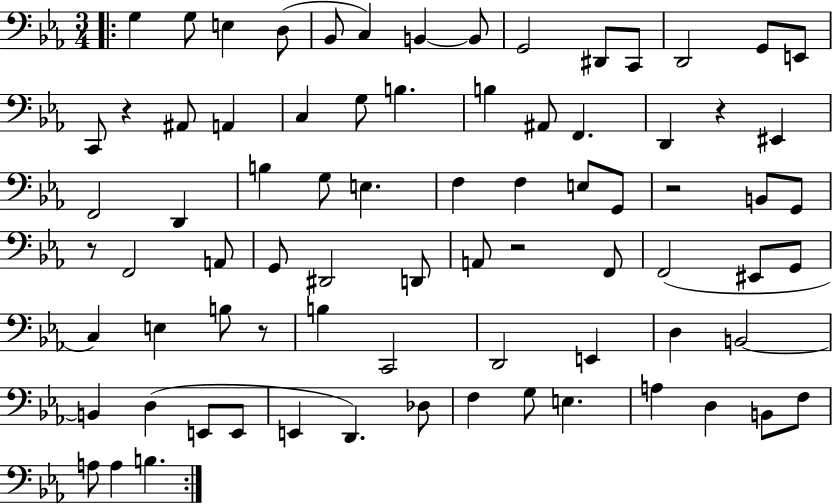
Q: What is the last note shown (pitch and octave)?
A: B3